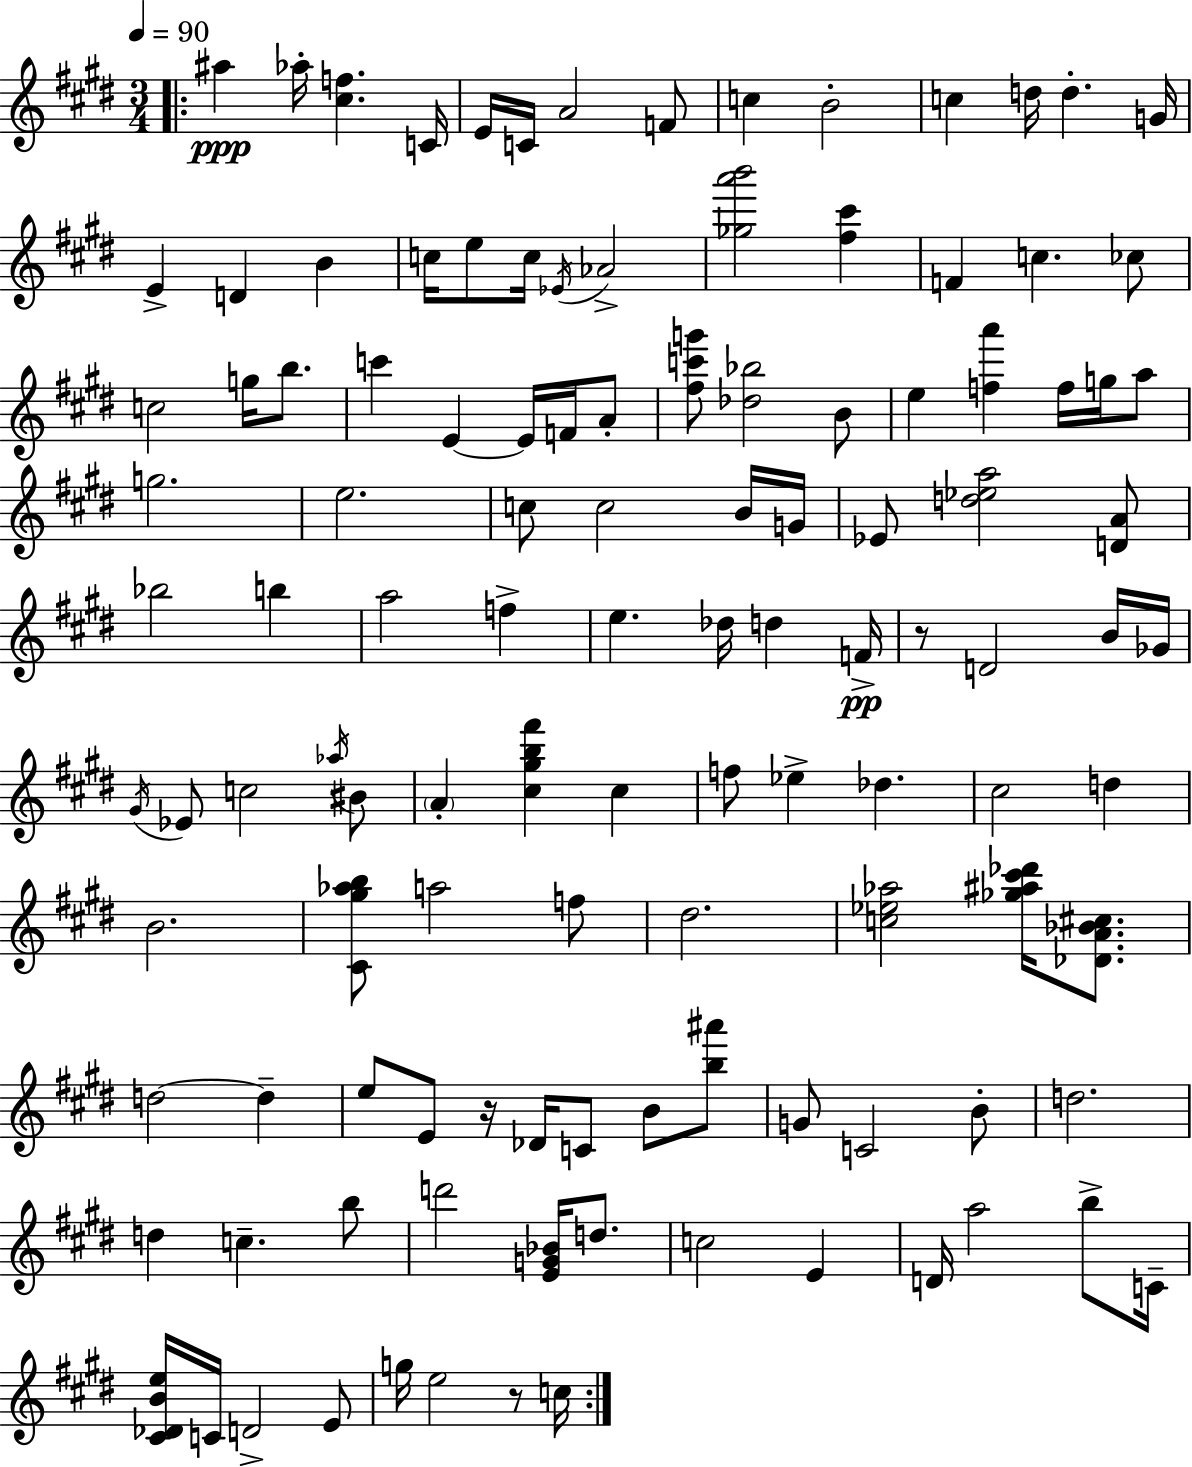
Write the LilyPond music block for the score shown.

{
  \clef treble
  \numericTimeSignature
  \time 3/4
  \key e \major
  \tempo 4 = 90
  \repeat volta 2 { \bar ".|:" ais''4\ppp aes''16-. <cis'' f''>4. c'16 | e'16 c'16 a'2 f'8 | c''4 b'2-. | c''4 d''16 d''4.-. g'16 | \break e'4-> d'4 b'4 | c''16 e''8 c''16 \acciaccatura { ees'16 } aes'2-> | <ges'' a''' b'''>2 <fis'' cis'''>4 | f'4 c''4. ces''8 | \break c''2 g''16 b''8. | c'''4 e'4~ e'16 f'16 a'8-. | <fis'' c''' g'''>8 <des'' bes''>2 b'8 | e''4 <f'' a'''>4 f''16 g''16 a''8 | \break g''2. | e''2. | c''8 c''2 b'16 g'16 | ees'8 <d'' ees'' a''>2 <d' a'>8 | \break bes''2 b''4 | a''2 f''4-> | e''4. des''16 d''4 f'16->\pp | r8 d'2 b'16 ges'16 | \break \acciaccatura { gis'16 } ees'8 c''2 \acciaccatura { aes''16 } bis'8 | \parenthesize a'4-. <cis'' gis'' b'' fis'''>4 cis''4 | f''8 ees''4-> des''4. | cis''2 d''4 | \break b'2. | <cis' gis'' aes'' b''>8 a''2 f''8 | dis''2. | <c'' ees'' aes''>2 <ges'' ais'' cis''' des'''>16 <des' a' bes' cis''>8. | \break d''2~ d''4-- | e''8 e'8 r16 des'16 c'8 b'8 <b'' ais'''>8 | g'8 c'2 b'8-. | d''2. | \break d''4 c''4.-- b''8 | d'''2 <e' g' bes'>16 d''8. | c''2 e'4 | d'16 a''2 b''8-> c'16-- | \break <cis' des' b' e''>16 c'16 d'2-> e'8 | g''16 e''2 r8 c''16 | }
}